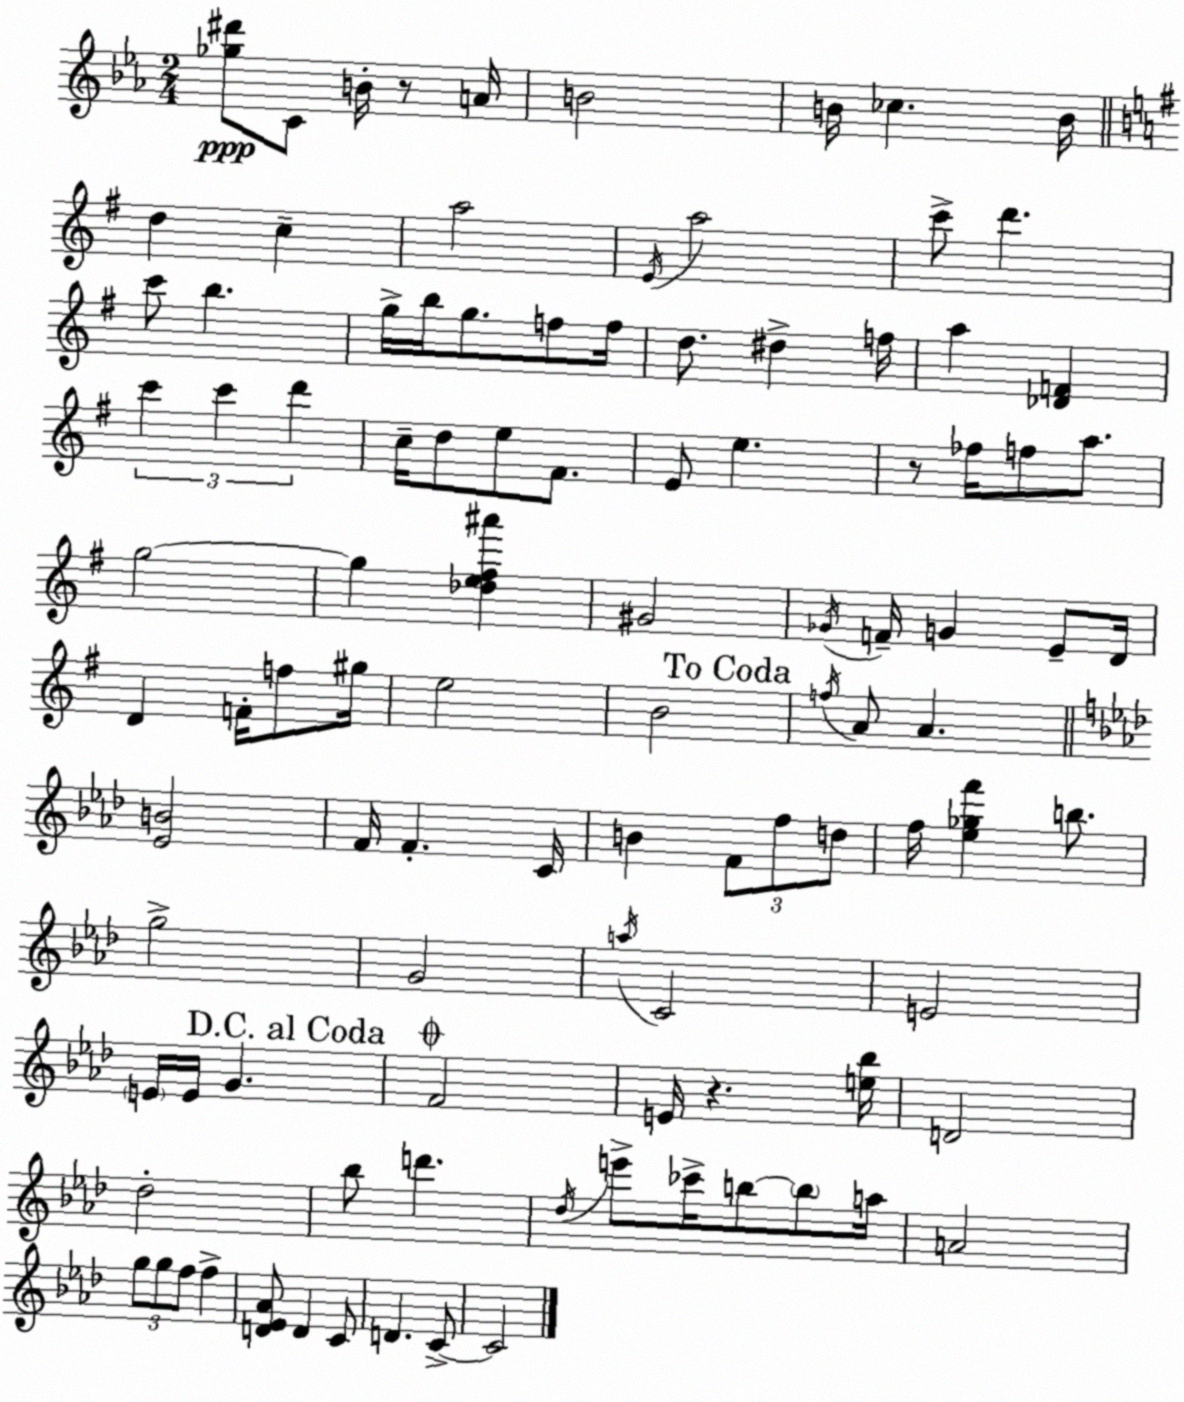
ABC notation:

X:1
T:
M:2/4
L:1/8
K:Eb
!ppp![_g^d'] C .=B/2 z =A/2 | =B4 | =B/2 _c3 =B/2 ||
K:Em
d2 !tenuto!c2 | a4 | {/E/2} a4 | !accent!c' d'3 |
c' b3 | !accent!g/2 b/2 g3/2 =f =f/2 | d3/2 !accent!^d2 =f/2 | a2 [_D=F]2 |
(3c'2 c'2 d'2 | !tenuto!c/2 d e F3/2 | E e3 | z _f/2 =f a3/2 |
g4- | g2 [_def^a']2 | ^G4 | {/_G/2} !tenuto!=F/2 =G2 !tenuto!E D/2 |
D2 .=F/2 =f ^g/2 | e4 | B4 "^To Coda"| {/=f/2} A A3 ||
K:Ab
[E=B]4 | F/2 .F3 C/2 | =B2 (3F f =d | f/2 [e_gf']2 =b3/2 |
!accent!g4 | G4 | {/=a/2} C4 | =E4 |
=E/2 =E/2 G3 "^D.C. al Coda"| !coda!F4 | =E/2 z3 [=eb]/2 | =D4 |
.d4 | b =d'3 | {/d/2} !accent!=e' !accent!_c'/2 =b- =b =a/2 | =A4 |
(3g g f !accent!f2 | [=DEA] =D2 C | =D3 !accent!C- | C4 |]